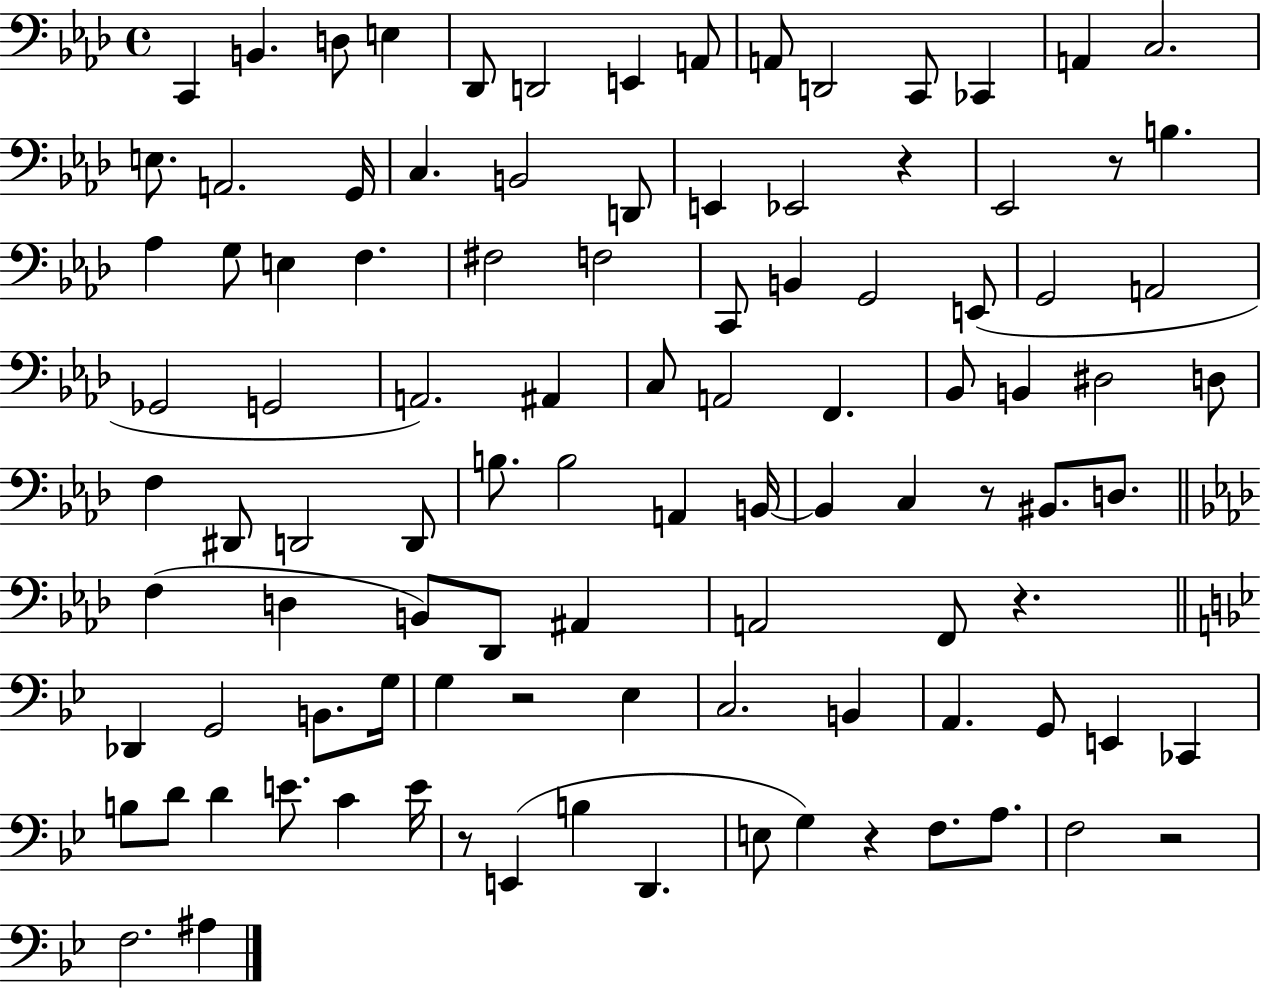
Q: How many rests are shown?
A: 8